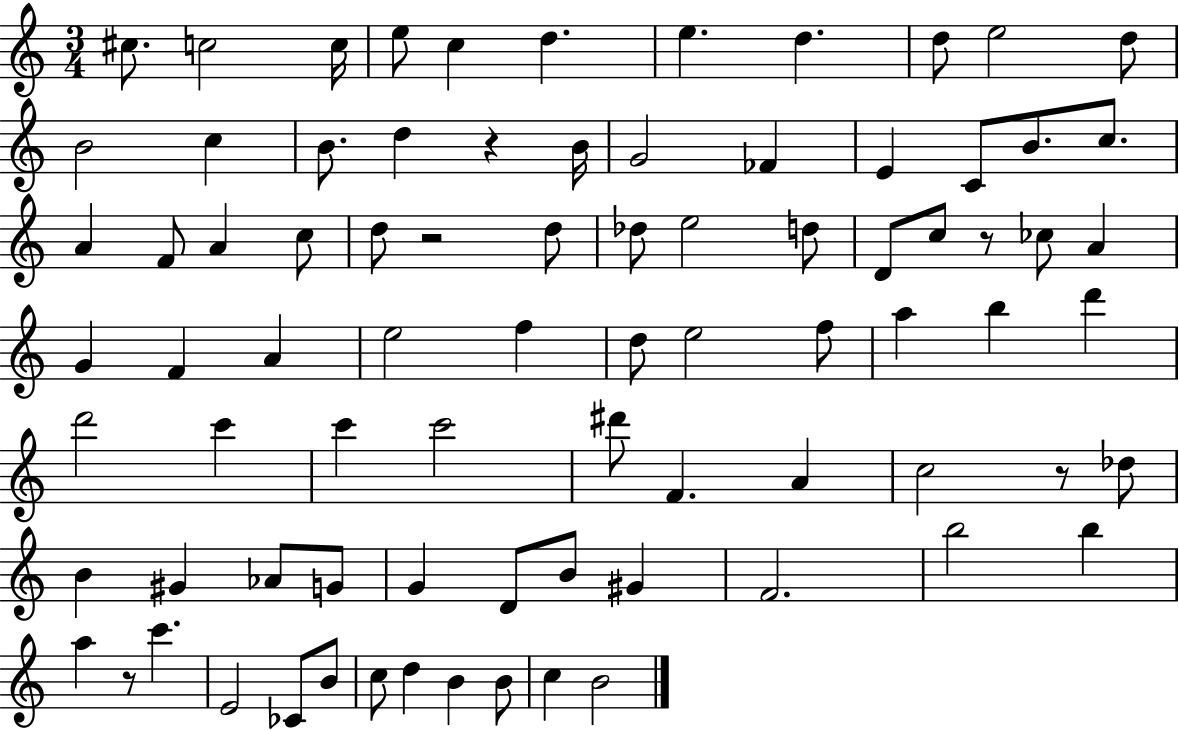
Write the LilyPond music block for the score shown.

{
  \clef treble
  \numericTimeSignature
  \time 3/4
  \key c \major
  cis''8. c''2 c''16 | e''8 c''4 d''4. | e''4. d''4. | d''8 e''2 d''8 | \break b'2 c''4 | b'8. d''4 r4 b'16 | g'2 fes'4 | e'4 c'8 b'8. c''8. | \break a'4 f'8 a'4 c''8 | d''8 r2 d''8 | des''8 e''2 d''8 | d'8 c''8 r8 ces''8 a'4 | \break g'4 f'4 a'4 | e''2 f''4 | d''8 e''2 f''8 | a''4 b''4 d'''4 | \break d'''2 c'''4 | c'''4 c'''2 | dis'''8 f'4. a'4 | c''2 r8 des''8 | \break b'4 gis'4 aes'8 g'8 | g'4 d'8 b'8 gis'4 | f'2. | b''2 b''4 | \break a''4 r8 c'''4. | e'2 ces'8 b'8 | c''8 d''4 b'4 b'8 | c''4 b'2 | \break \bar "|."
}